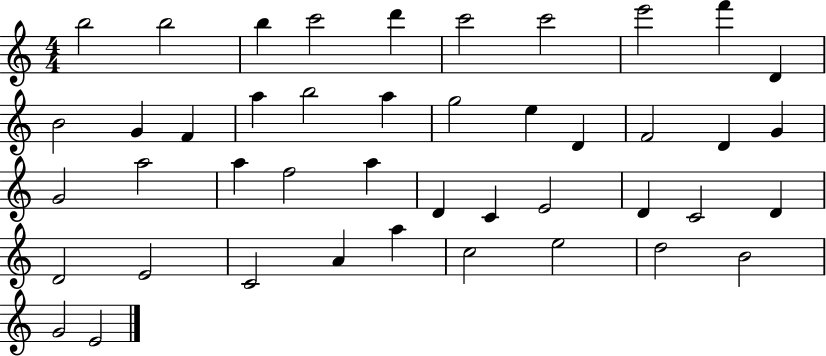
B5/h B5/h B5/q C6/h D6/q C6/h C6/h E6/h F6/q D4/q B4/h G4/q F4/q A5/q B5/h A5/q G5/h E5/q D4/q F4/h D4/q G4/q G4/h A5/h A5/q F5/h A5/q D4/q C4/q E4/h D4/q C4/h D4/q D4/h E4/h C4/h A4/q A5/q C5/h E5/h D5/h B4/h G4/h E4/h